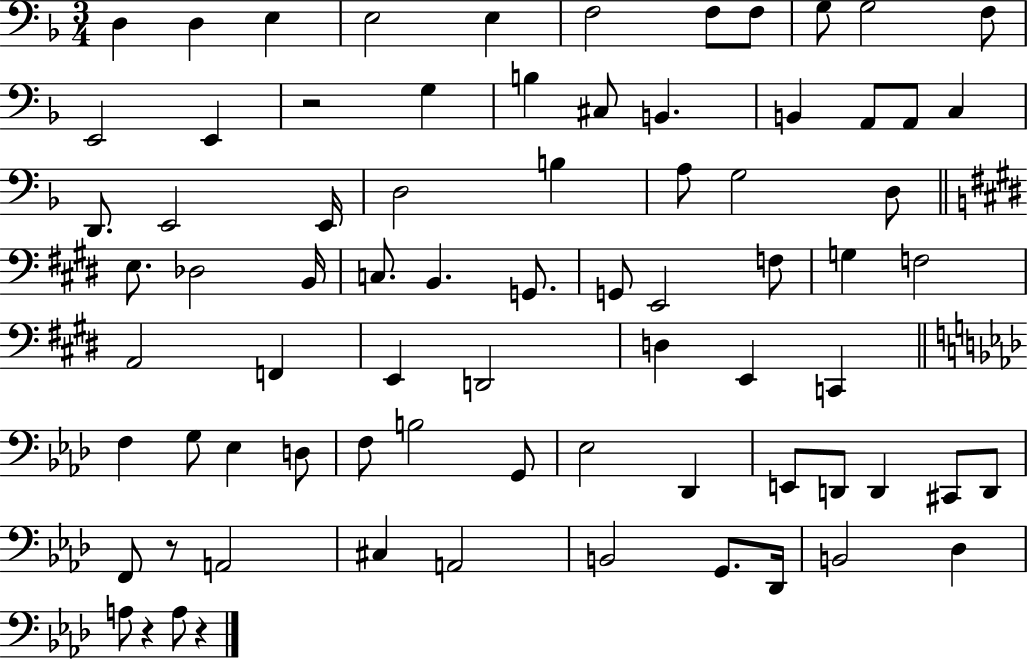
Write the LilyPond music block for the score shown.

{
  \clef bass
  \numericTimeSignature
  \time 3/4
  \key f \major
  d4 d4 e4 | e2 e4 | f2 f8 f8 | g8 g2 f8 | \break e,2 e,4 | r2 g4 | b4 cis8 b,4. | b,4 a,8 a,8 c4 | \break d,8. e,2 e,16 | d2 b4 | a8 g2 d8 | \bar "||" \break \key e \major e8. des2 b,16 | c8. b,4. g,8. | g,8 e,2 f8 | g4 f2 | \break a,2 f,4 | e,4 d,2 | d4 e,4 c,4 | \bar "||" \break \key aes \major f4 g8 ees4 d8 | f8 b2 g,8 | ees2 des,4 | e,8 d,8 d,4 cis,8 d,8 | \break f,8 r8 a,2 | cis4 a,2 | b,2 g,8. des,16 | b,2 des4 | \break a8 r4 a8 r4 | \bar "|."
}